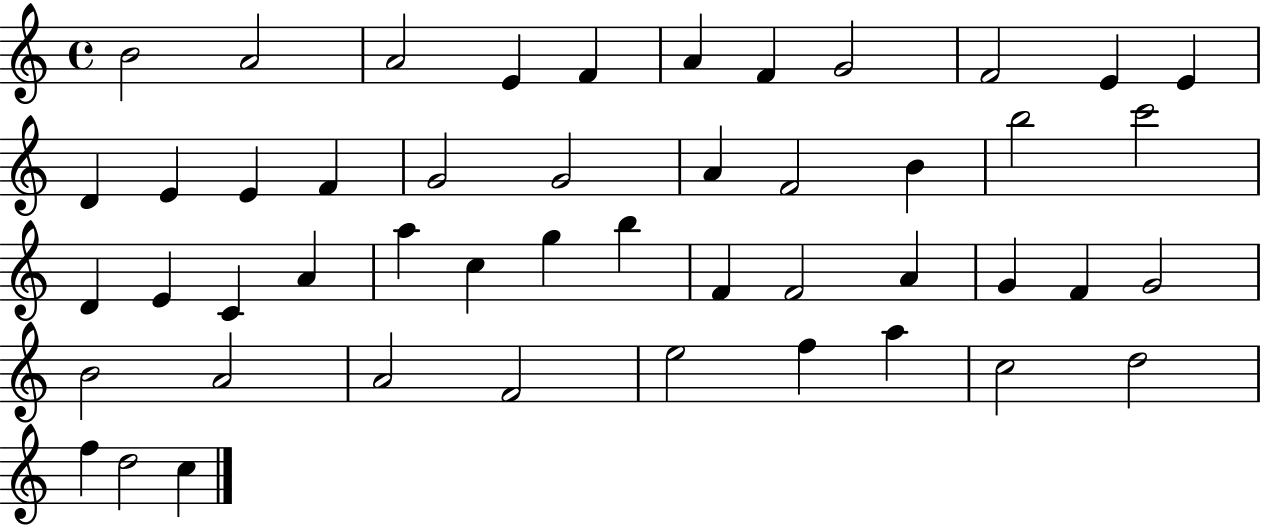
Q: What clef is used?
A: treble